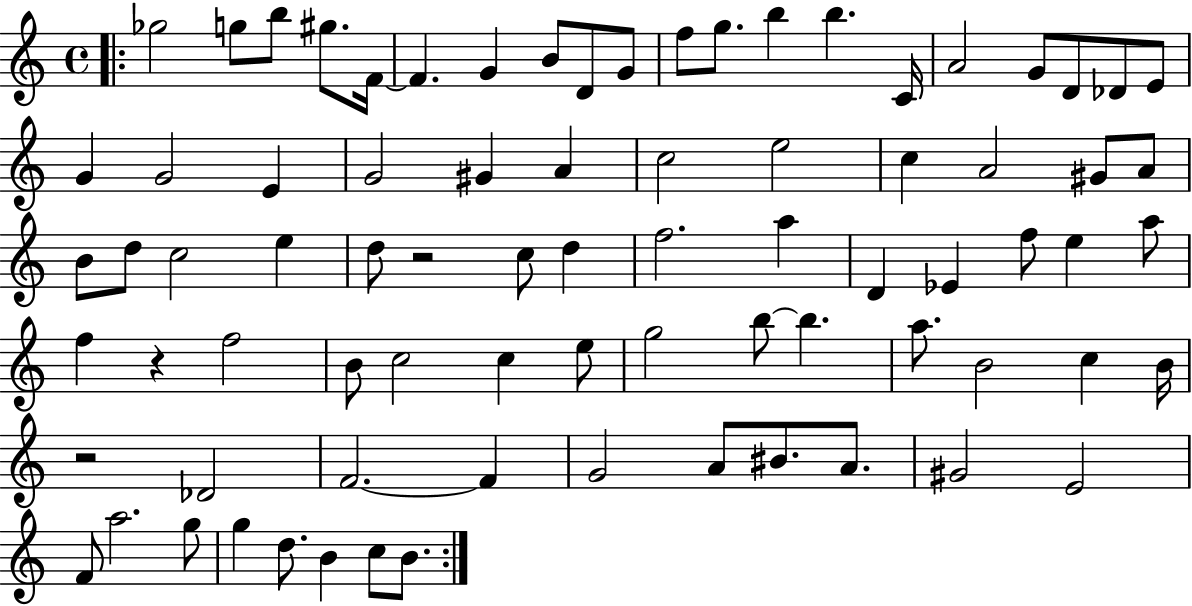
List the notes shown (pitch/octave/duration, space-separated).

Gb5/h G5/e B5/e G#5/e. F4/s F4/q. G4/q B4/e D4/e G4/e F5/e G5/e. B5/q B5/q. C4/s A4/h G4/e D4/e Db4/e E4/e G4/q G4/h E4/q G4/h G#4/q A4/q C5/h E5/h C5/q A4/h G#4/e A4/e B4/e D5/e C5/h E5/q D5/e R/h C5/e D5/q F5/h. A5/q D4/q Eb4/q F5/e E5/q A5/e F5/q R/q F5/h B4/e C5/h C5/q E5/e G5/h B5/e B5/q. A5/e. B4/h C5/q B4/s R/h Db4/h F4/h. F4/q G4/h A4/e B#4/e. A4/e. G#4/h E4/h F4/e A5/h. G5/e G5/q D5/e. B4/q C5/e B4/e.